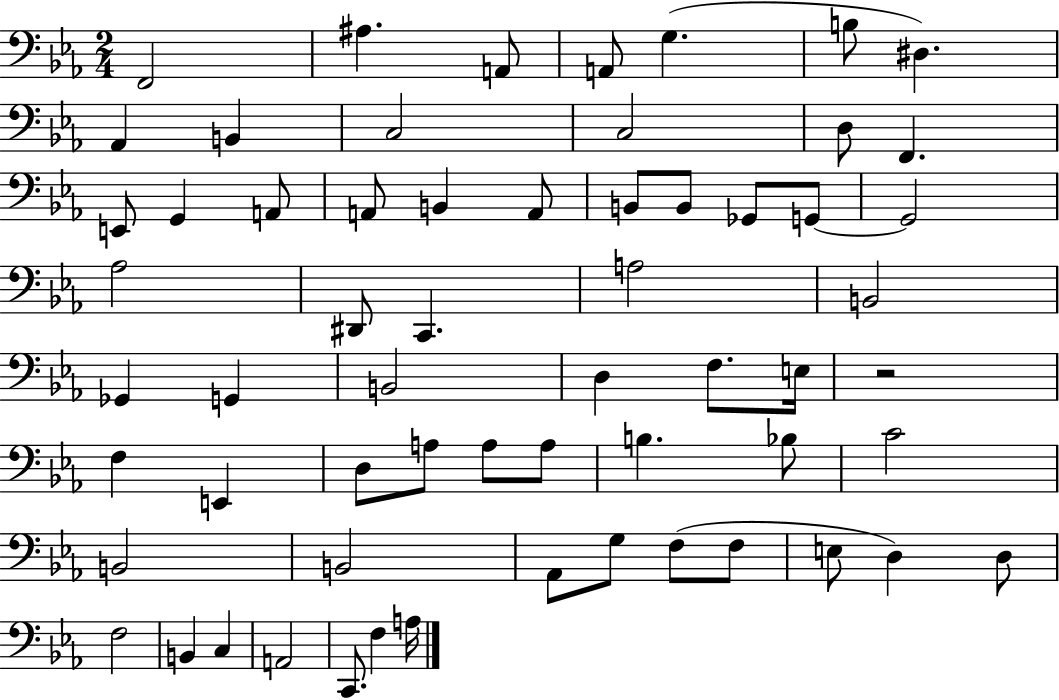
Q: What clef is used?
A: bass